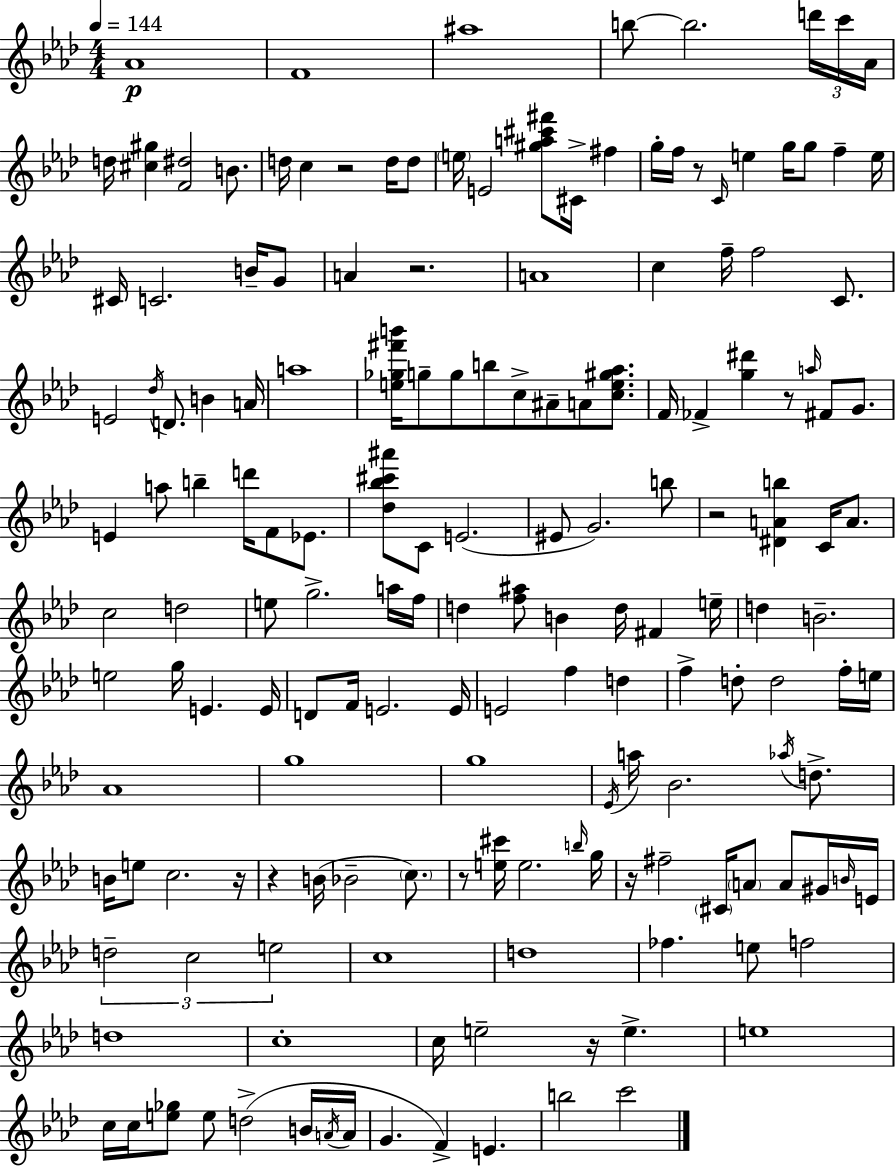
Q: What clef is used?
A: treble